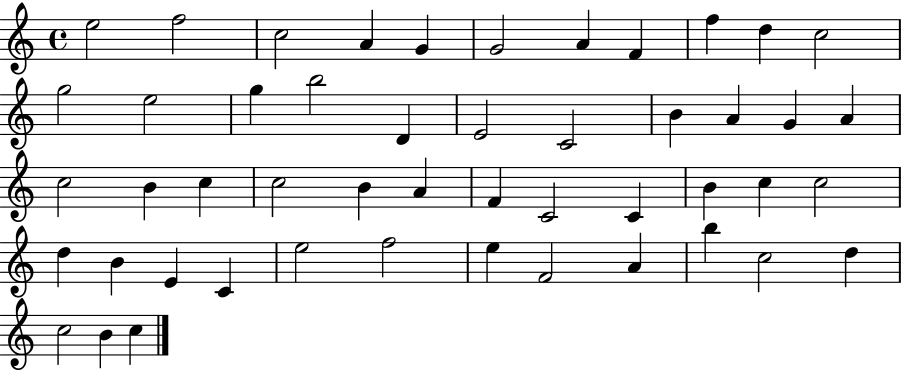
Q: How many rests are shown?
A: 0